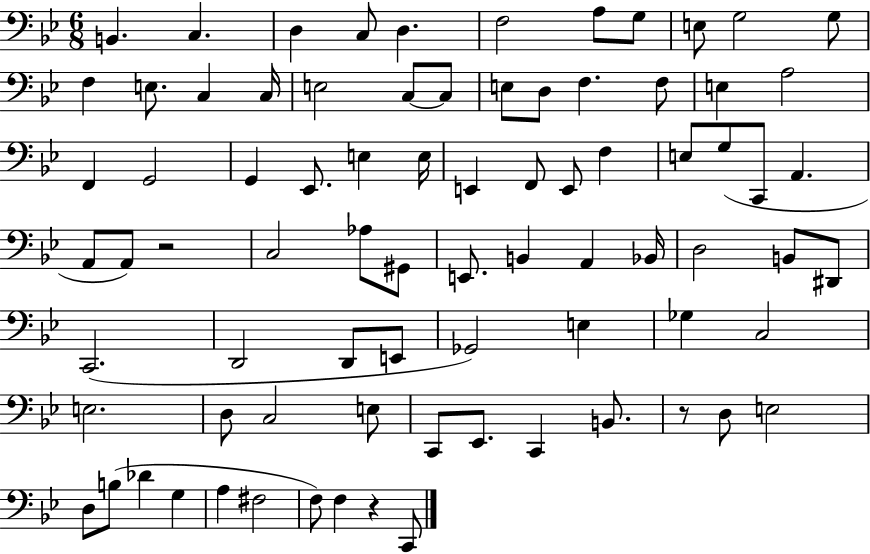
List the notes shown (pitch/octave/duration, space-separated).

B2/q. C3/q. D3/q C3/e D3/q. F3/h A3/e G3/e E3/e G3/h G3/e F3/q E3/e. C3/q C3/s E3/h C3/e C3/e E3/e D3/e F3/q. F3/e E3/q A3/h F2/q G2/h G2/q Eb2/e. E3/q E3/s E2/q F2/e E2/e F3/q E3/e G3/e C2/e A2/q. A2/e A2/e R/h C3/h Ab3/e G#2/e E2/e. B2/q A2/q Bb2/s D3/h B2/e D#2/e C2/h. D2/h D2/e E2/e Gb2/h E3/q Gb3/q C3/h E3/h. D3/e C3/h E3/e C2/e Eb2/e. C2/q B2/e. R/e D3/e E3/h D3/e B3/e Db4/q G3/q A3/q F#3/h F3/e F3/q R/q C2/e